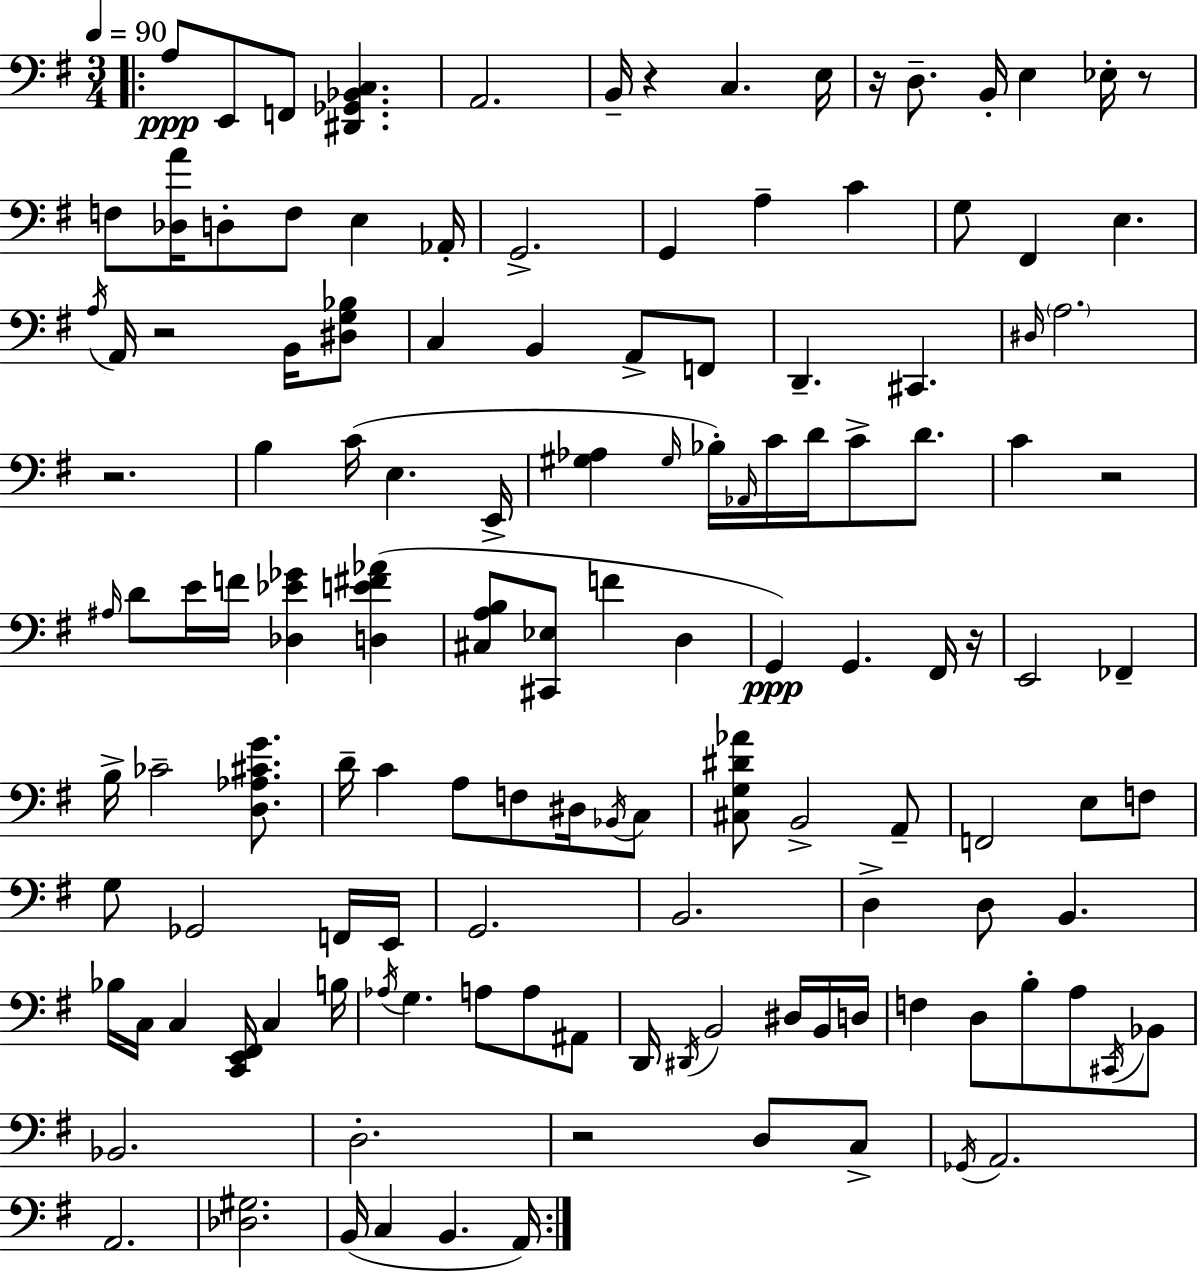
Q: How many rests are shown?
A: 8